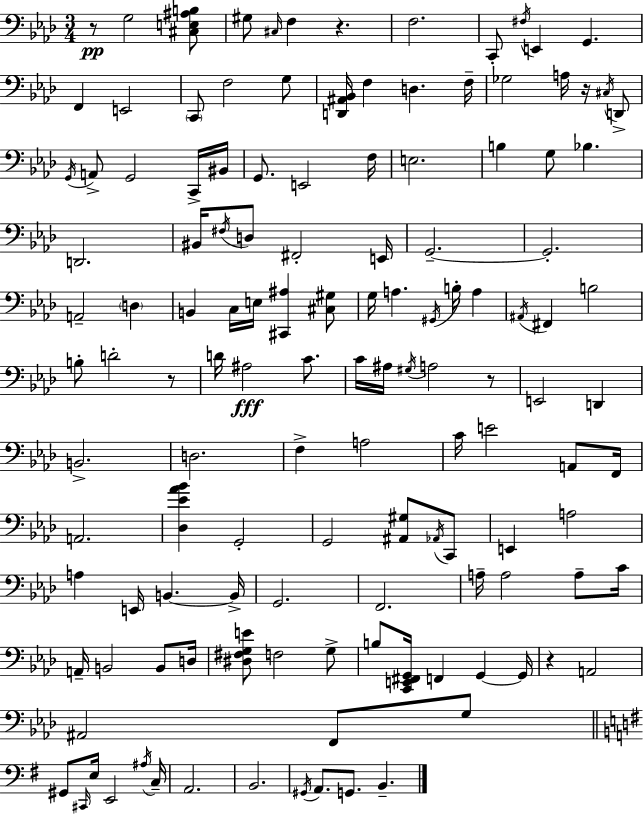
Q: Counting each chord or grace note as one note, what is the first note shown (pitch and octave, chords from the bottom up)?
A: G3